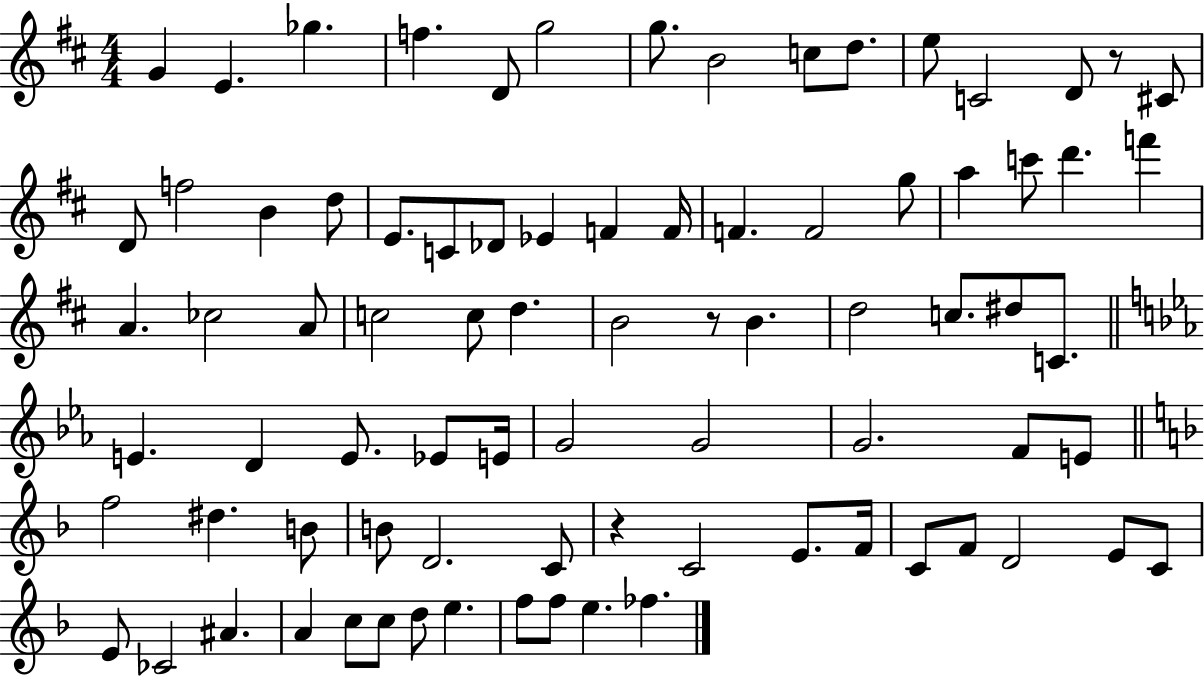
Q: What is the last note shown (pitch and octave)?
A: Fb5